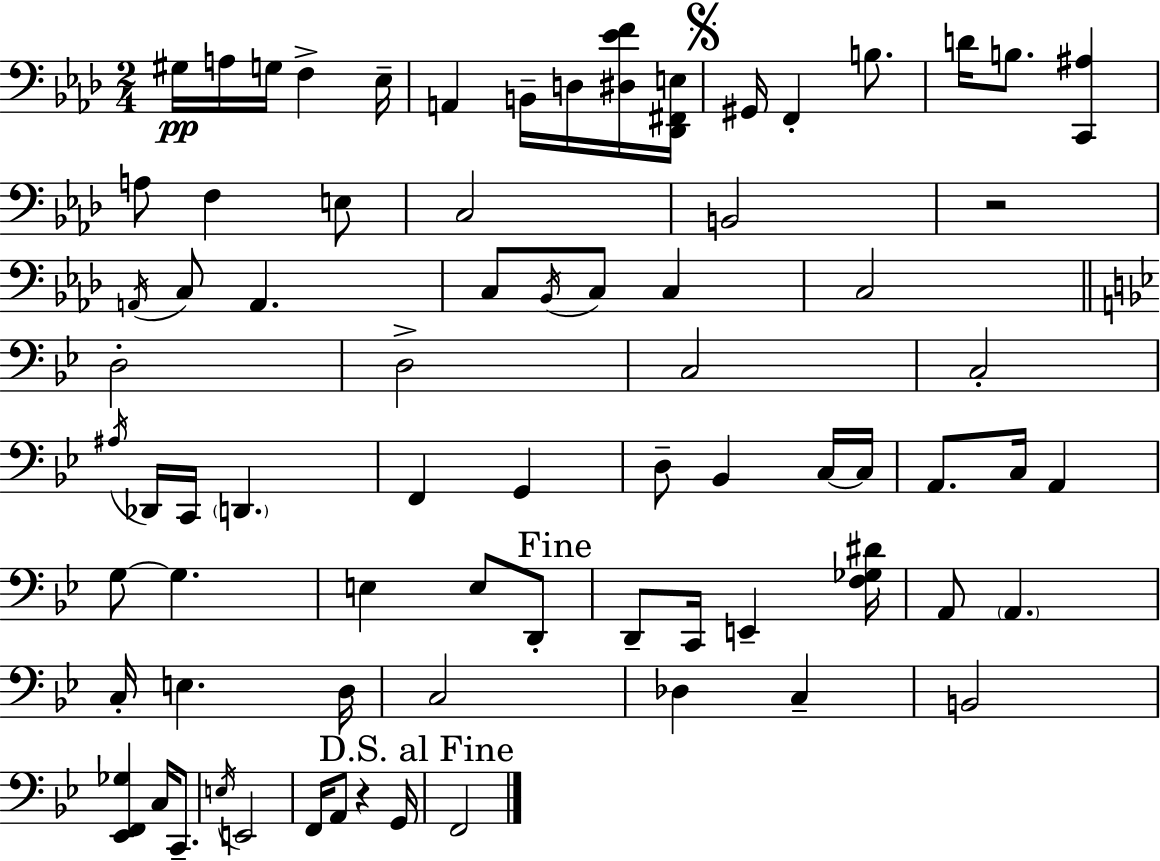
G#3/s A3/s G3/s F3/q Eb3/s A2/q B2/s D3/s [D#3,Eb4,F4]/s [Db2,F#2,E3]/s G#2/s F2/q B3/e. D4/s B3/e. [C2,A#3]/q A3/e F3/q E3/e C3/h B2/h R/h {A2/s} C3/e A2/q. C3/e {Bb2/s} C3/e C3/q C3/h D3/h D3/h C3/h C3/h {A#3/s} Db2/s C2/s D2/q. F2/q G2/q D3/e Bb2/q C3/s C3/s A2/e. C3/s A2/q G3/e G3/q. E3/q E3/e D2/e D2/e C2/s E2/q [F3,Gb3,D#4]/s A2/e A2/q. C3/s E3/q. D3/s C3/h Db3/q C3/q B2/h [Eb2,F2,Gb3]/q C3/s C2/e. {E3/s} E2/h F2/s A2/e R/q G2/s F2/h